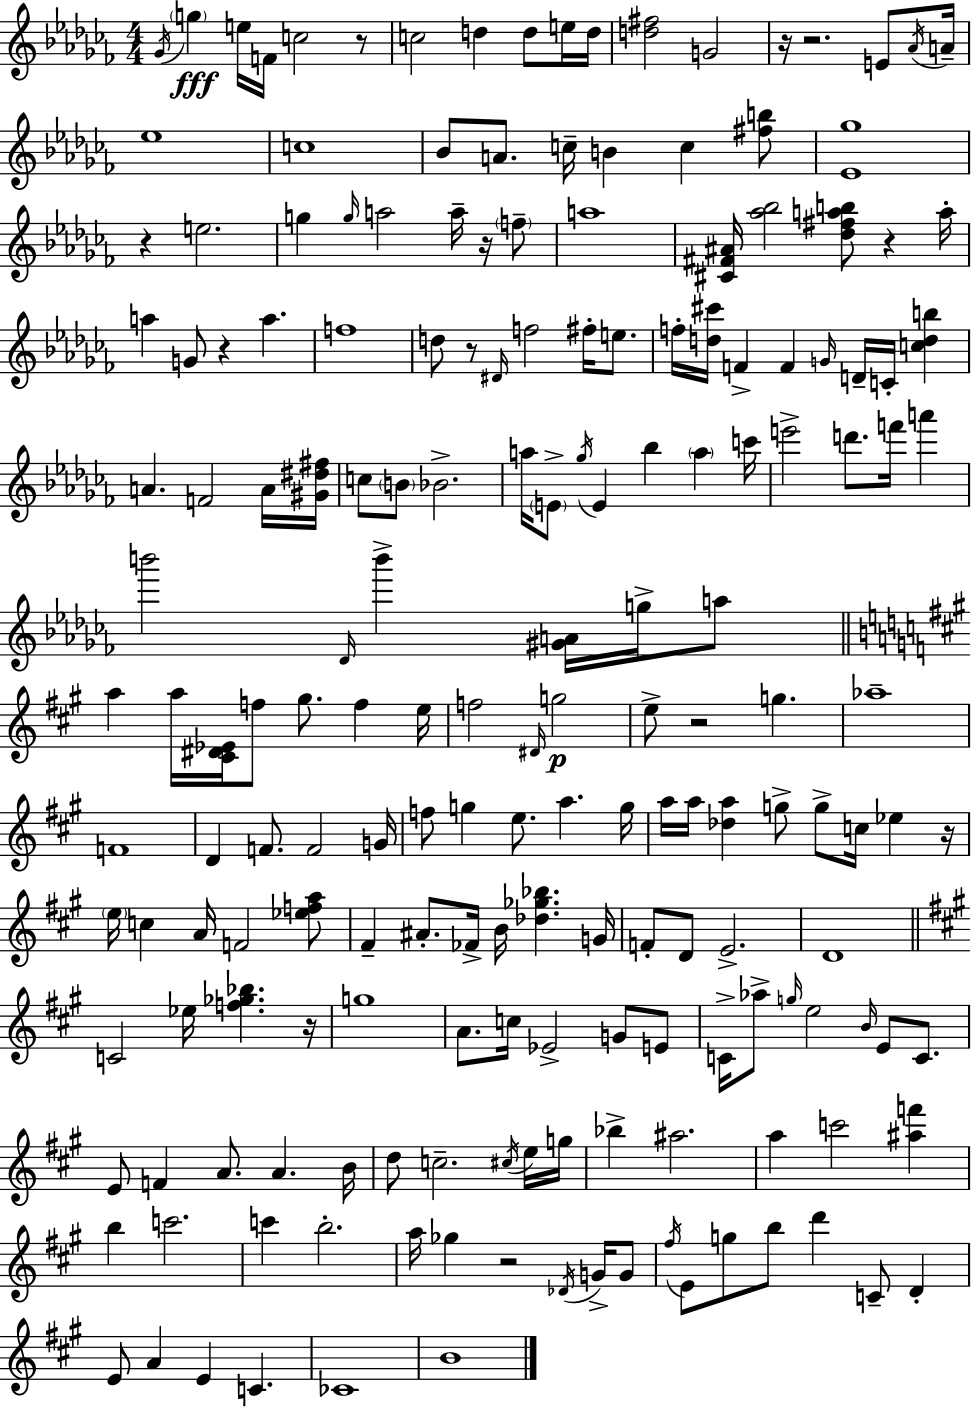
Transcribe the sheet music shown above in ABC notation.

X:1
T:
M:4/4
L:1/8
K:Abm
{/G/2} !fff!=g2 =e/2 =F/2 =c4 z | =c4 =d2 =d =e/2 =d/2 | [=d^f]4 =G4 | z/2 z6 =E {/A/2} !tenuto!=A/2 |
e8 | =c8 | B =A3/2 !tenuto!=c/2 =B2 =c2 [^f=b] | [Eg]8 |
z2 =e6 | =g2 {=g/2} =a4 !tenuto!=a/2 z/2 !tenuto!=f | =a8 | [^C^F^A]/2 [_ab]4 [d^f=a=b] z2 .=a/2 |
=a2 =G z2 =a3 | =f8 | =d z {^D/2} =f4 .^f/2 =e3/2 | .=f/2 [=d^c']/2 !accent!=F2 =F2 {=G/2} !tenuto!=D/2 .=C/2 [=c=d=b]2 |
=A3 =F4 =A/2 [^G^d^f]/2 | =c =B !accent!_B6 | =a/2 !accent!=E {/g/2} =E2 b2 =a2 =c'/2 | !accent!=e'4 =d'3/2 =f'/2 =a'2 |
=b'4 {D/2} !accent!=b'2 [^G=A]/2 !accent!=g/2 =a ||
K:A
a2 a/2 [C^D_E]/2 =f g3/2 =f2 =e/2 | =f4 {^D/2} !p!=g4 | !accent!e z4 =g3 | !tenuto!_a8 |
=F8 | D2 =F3/2 =F4 =G/2 | =f =g2 e3/2 a3 =g/2 | a/2 a/2 [_da]2 !accent!=g !accent!=g =c/2 _e2 z/2 |
e/2 =c2 A/2 =F4 [_e=fa] | !tenuto!F2 .^A3/2 !accent!_F/2 B/2 [_d_g_b]3 =G/2 | .=F D !accent!E6 | D8 ||
K:A
=C4 _e/2 [=f_g_b]3 z/2 | =g8 | A3/2 =c/2 !accent!_E4 =G =E | !accent!=C/2 !accent!_a {=g/2} e4 {B/2} E =C3/2 |
E =F2 A3/2 A3 B/2 | d !tenuto!=c6 {/^c/2} e/2 =g/2 | !accent!_b2 ^a6 | a2 =c'4 [^a=f']2 |
b2 =c'6 | =c'2 .b6 | a/2 _g2 z4 {/_D/2} !accent!=G/2 =G | {/f/2} E =g b d'2 !tenuto!=C .D2 |
E A2 E2 =C3 | _C8 | B8 |]